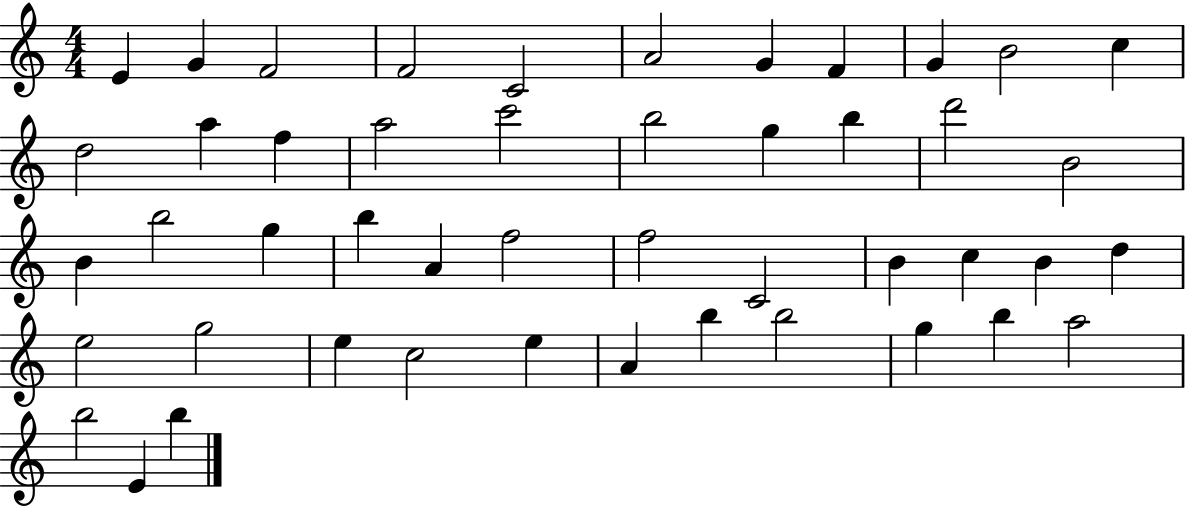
E4/q G4/q F4/h F4/h C4/h A4/h G4/q F4/q G4/q B4/h C5/q D5/h A5/q F5/q A5/h C6/h B5/h G5/q B5/q D6/h B4/h B4/q B5/h G5/q B5/q A4/q F5/h F5/h C4/h B4/q C5/q B4/q D5/q E5/h G5/h E5/q C5/h E5/q A4/q B5/q B5/h G5/q B5/q A5/h B5/h E4/q B5/q